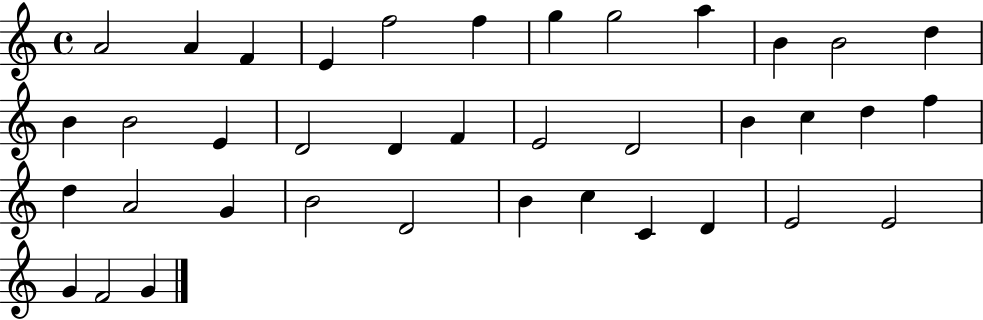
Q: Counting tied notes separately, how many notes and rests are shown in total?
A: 38